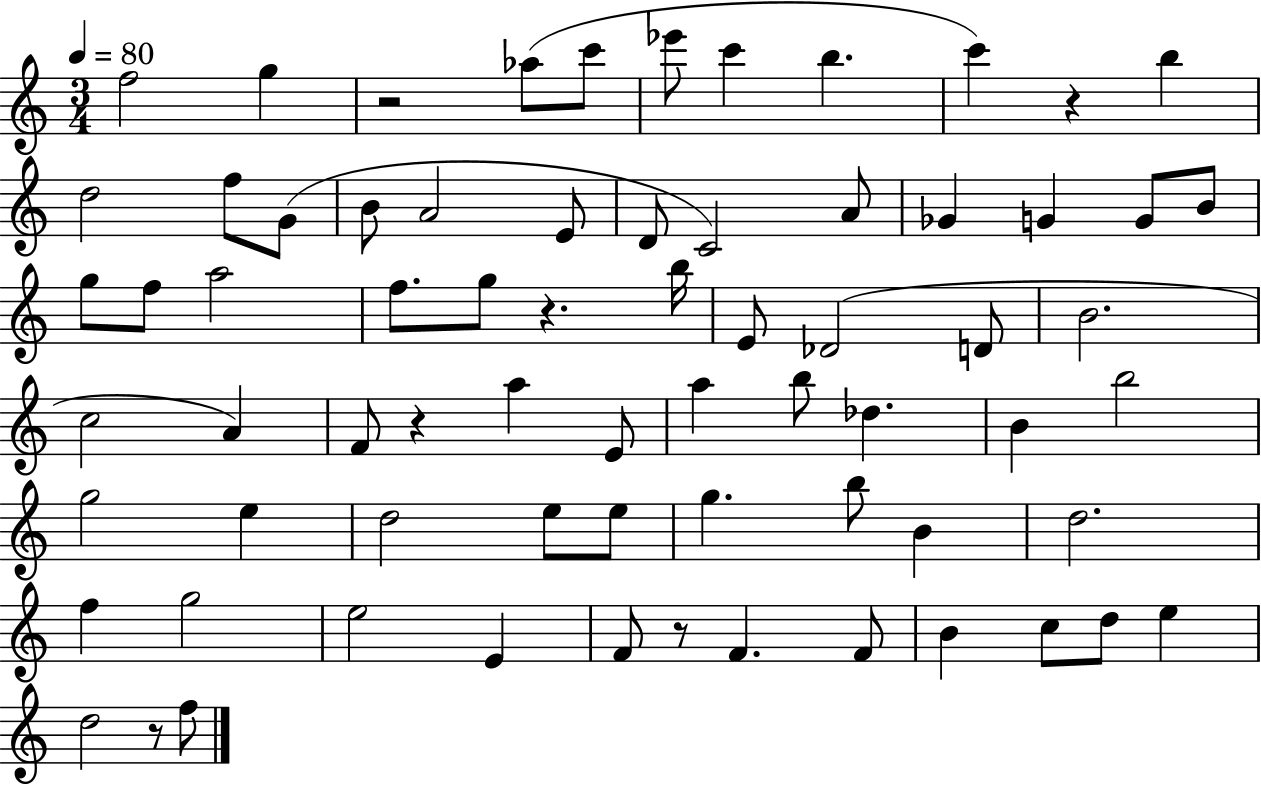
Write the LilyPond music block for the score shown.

{
  \clef treble
  \numericTimeSignature
  \time 3/4
  \key c \major
  \tempo 4 = 80
  f''2 g''4 | r2 aes''8( c'''8 | ees'''8 c'''4 b''4. | c'''4) r4 b''4 | \break d''2 f''8 g'8( | b'8 a'2 e'8 | d'8 c'2) a'8 | ges'4 g'4 g'8 b'8 | \break g''8 f''8 a''2 | f''8. g''8 r4. b''16 | e'8 des'2( d'8 | b'2. | \break c''2 a'4) | f'8 r4 a''4 e'8 | a''4 b''8 des''4. | b'4 b''2 | \break g''2 e''4 | d''2 e''8 e''8 | g''4. b''8 b'4 | d''2. | \break f''4 g''2 | e''2 e'4 | f'8 r8 f'4. f'8 | b'4 c''8 d''8 e''4 | \break d''2 r8 f''8 | \bar "|."
}